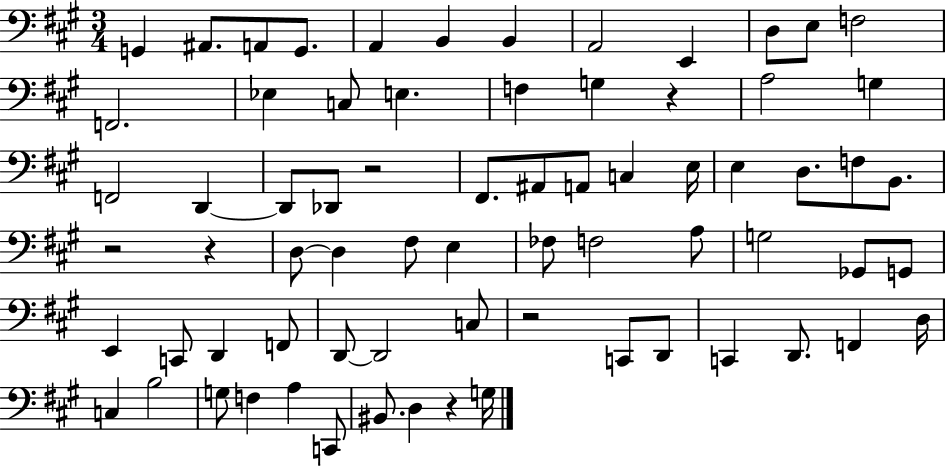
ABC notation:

X:1
T:
M:3/4
L:1/8
K:A clef=bass
=G,,2 ^A,,3/2 =A,, =G,,3/2 | A,,2 B,,2 B,,2 | A,,4 E,,2 | D, E, =F,4 |
=F,,6 | _E,2 =C, =E,3 | =F,2 =G,2 z2 | A,4 =G,2 |
=F,,4 D,,2- | D,, _D,, z4 | F,,3/2 ^A,, =A,, =C,2 E,/2 | E,2 D,3/2 =F, B,,3/2 |
z4 z2 | D,- D,2 F, E,2 | _F, =F,4 A, | =G,4 _G,, =G,, |
E,,2 =C,, D,,2 =F,, | D,,- D,,4 =C, | z4 =C,, D,, | =C,,2 D,,3/2 =F,,2 D,/2 |
=C,2 B,4 | =G, =F,2 A,2 =C,, | ^B,,3/2 D,2 z2 =G,/2 |]